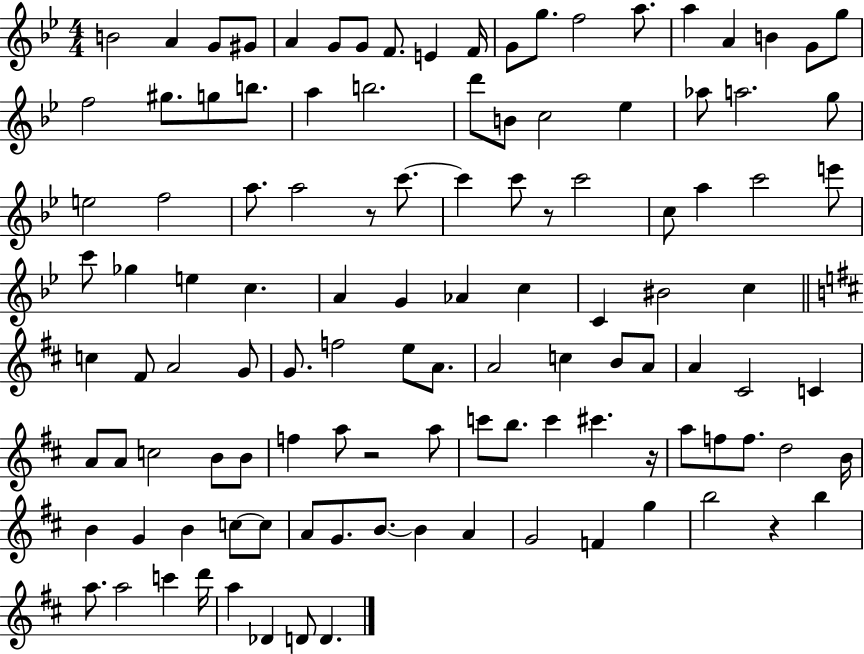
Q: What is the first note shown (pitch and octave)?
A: B4